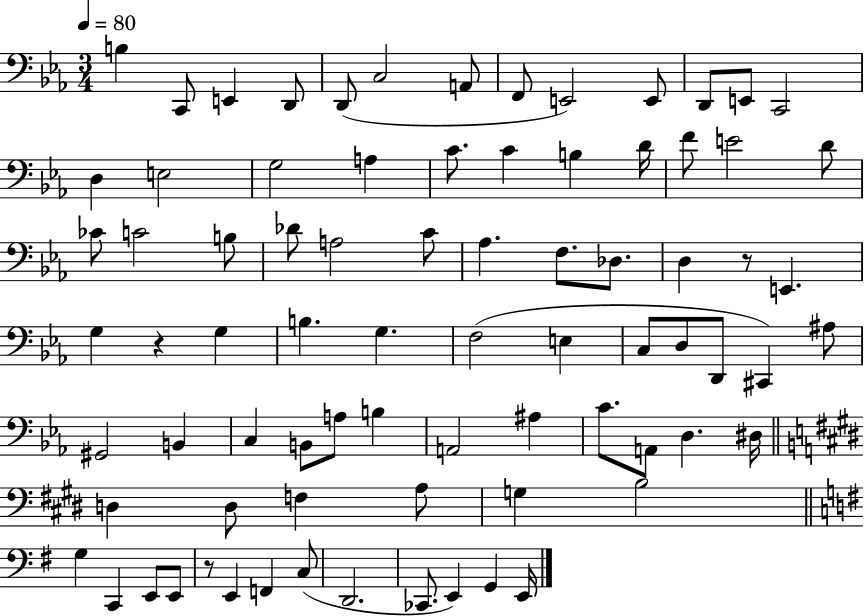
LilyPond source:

{
  \clef bass
  \numericTimeSignature
  \time 3/4
  \key ees \major
  \tempo 4 = 80
  b4 c,8 e,4 d,8 | d,8( c2 a,8 | f,8 e,2) e,8 | d,8 e,8 c,2 | \break d4 e2 | g2 a4 | c'8. c'4 b4 d'16 | f'8 e'2 d'8 | \break ces'8 c'2 b8 | des'8 a2 c'8 | aes4. f8. des8. | d4 r8 e,4. | \break g4 r4 g4 | b4. g4. | f2( e4 | c8 d8 d,8 cis,4) ais8 | \break gis,2 b,4 | c4 b,8 a8 b4 | a,2 ais4 | c'8. a,8 d4. dis16 | \break \bar "||" \break \key e \major d4 d8 f4 a8 | g4 b2 | \bar "||" \break \key g \major g4 c,4 e,8 e,8 | r8 e,4 f,4 c8( | d,2. | ces,8. e,4) g,4 e,16 | \break \bar "|."
}